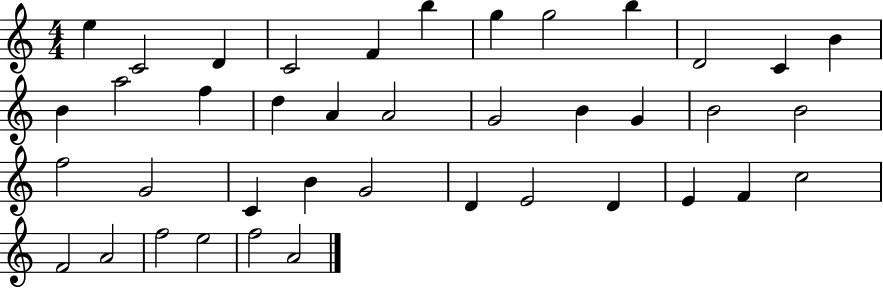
X:1
T:
M:4/4
L:1/8
K:C
e2 C4 D2 | C4 F2 b2 | g2 g4 b2 | D4 C2 B2 |
B2 a4 f2 | d2 A2 A4 | G4 B2 G2 | B4 B4 |
f4 G4 | C2 B2 G4 | D2 E4 D2 | E2 F2 c4 |
F4 A4 | f4 e4 | f4 A4 |]